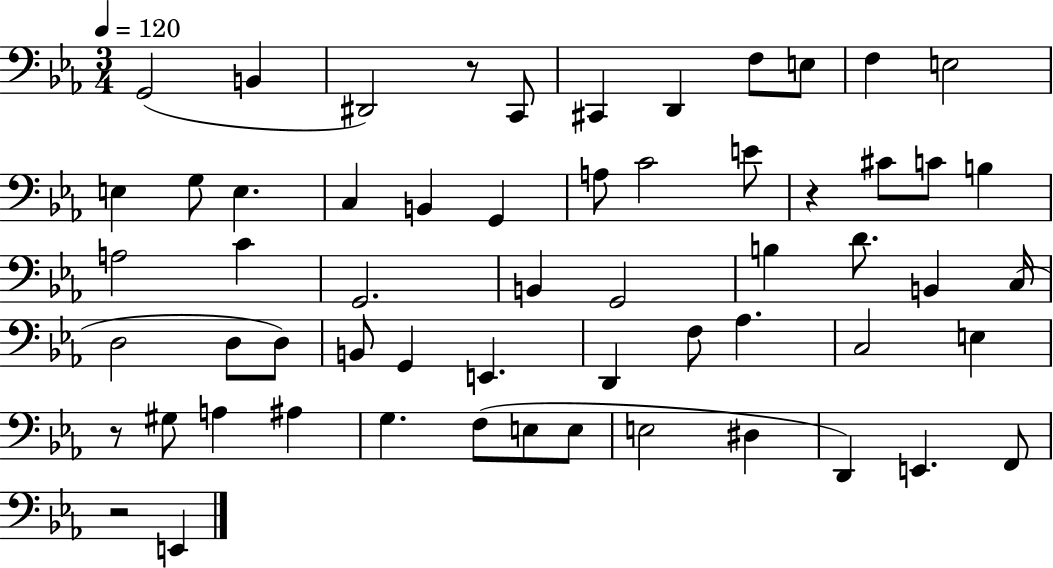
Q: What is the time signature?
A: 3/4